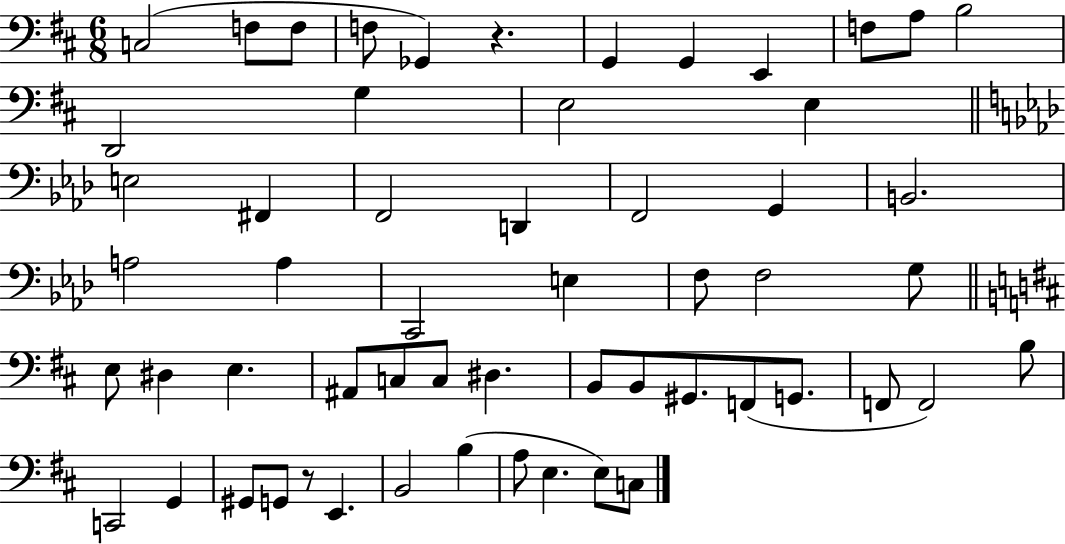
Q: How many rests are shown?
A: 2